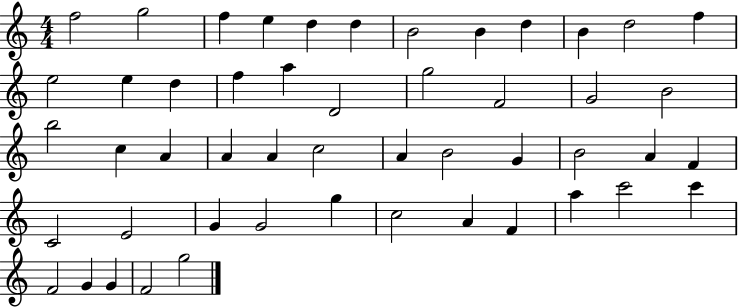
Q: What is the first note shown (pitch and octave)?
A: F5